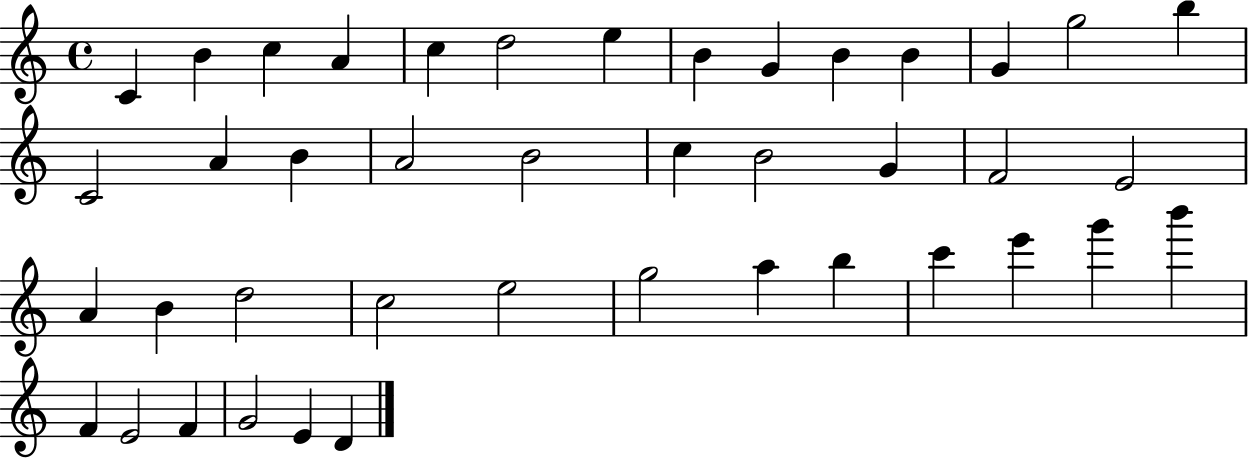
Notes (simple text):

C4/q B4/q C5/q A4/q C5/q D5/h E5/q B4/q G4/q B4/q B4/q G4/q G5/h B5/q C4/h A4/q B4/q A4/h B4/h C5/q B4/h G4/q F4/h E4/h A4/q B4/q D5/h C5/h E5/h G5/h A5/q B5/q C6/q E6/q G6/q B6/q F4/q E4/h F4/q G4/h E4/q D4/q